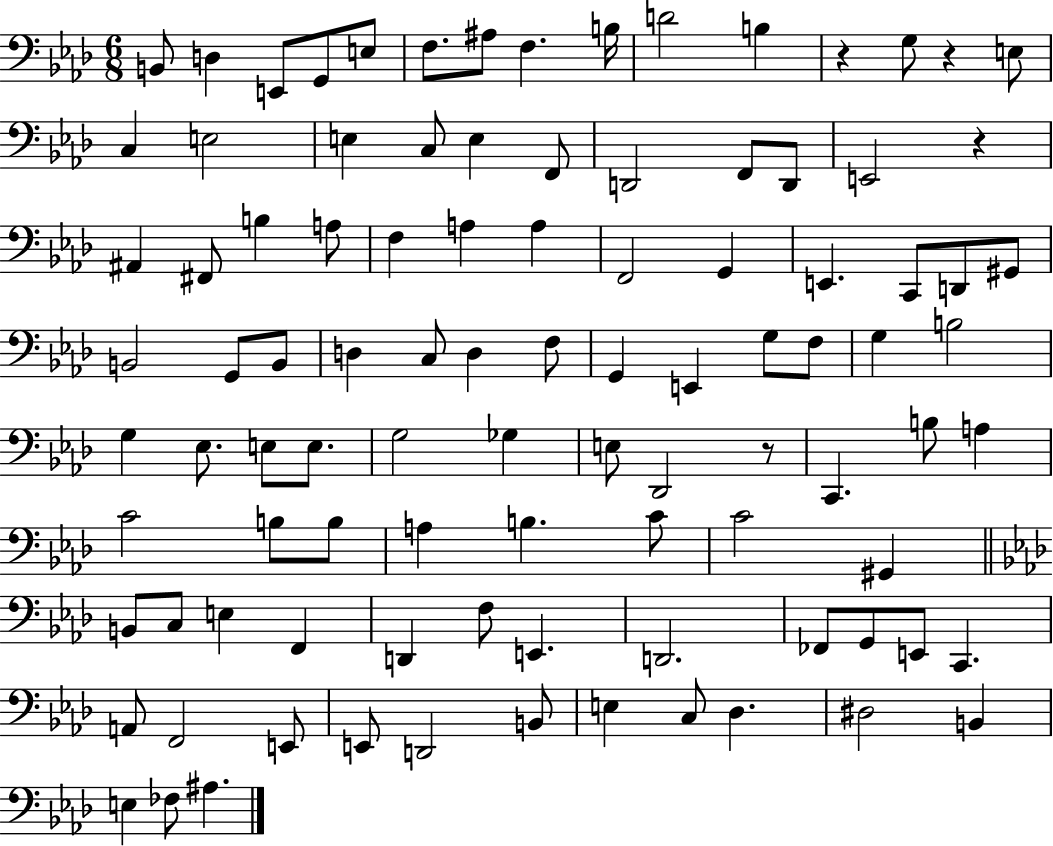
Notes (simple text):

B2/e D3/q E2/e G2/e E3/e F3/e. A#3/e F3/q. B3/s D4/h B3/q R/q G3/e R/q E3/e C3/q E3/h E3/q C3/e E3/q F2/e D2/h F2/e D2/e E2/h R/q A#2/q F#2/e B3/q A3/e F3/q A3/q A3/q F2/h G2/q E2/q. C2/e D2/e G#2/e B2/h G2/e B2/e D3/q C3/e D3/q F3/e G2/q E2/q G3/e F3/e G3/q B3/h G3/q Eb3/e. E3/e E3/e. G3/h Gb3/q E3/e Db2/h R/e C2/q. B3/e A3/q C4/h B3/e B3/e A3/q B3/q. C4/e C4/h G#2/q B2/e C3/e E3/q F2/q D2/q F3/e E2/q. D2/h. Fb2/e G2/e E2/e C2/q. A2/e F2/h E2/e E2/e D2/h B2/e E3/q C3/e Db3/q. D#3/h B2/q E3/q Fb3/e A#3/q.